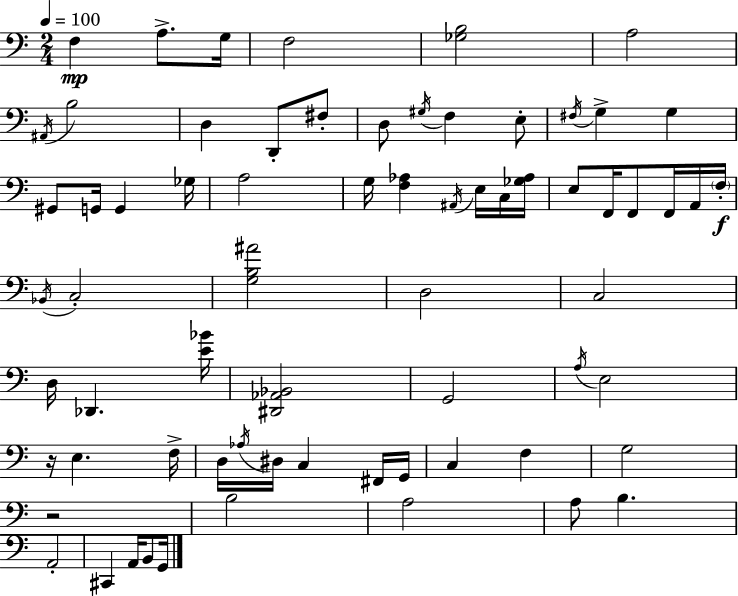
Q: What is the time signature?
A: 2/4